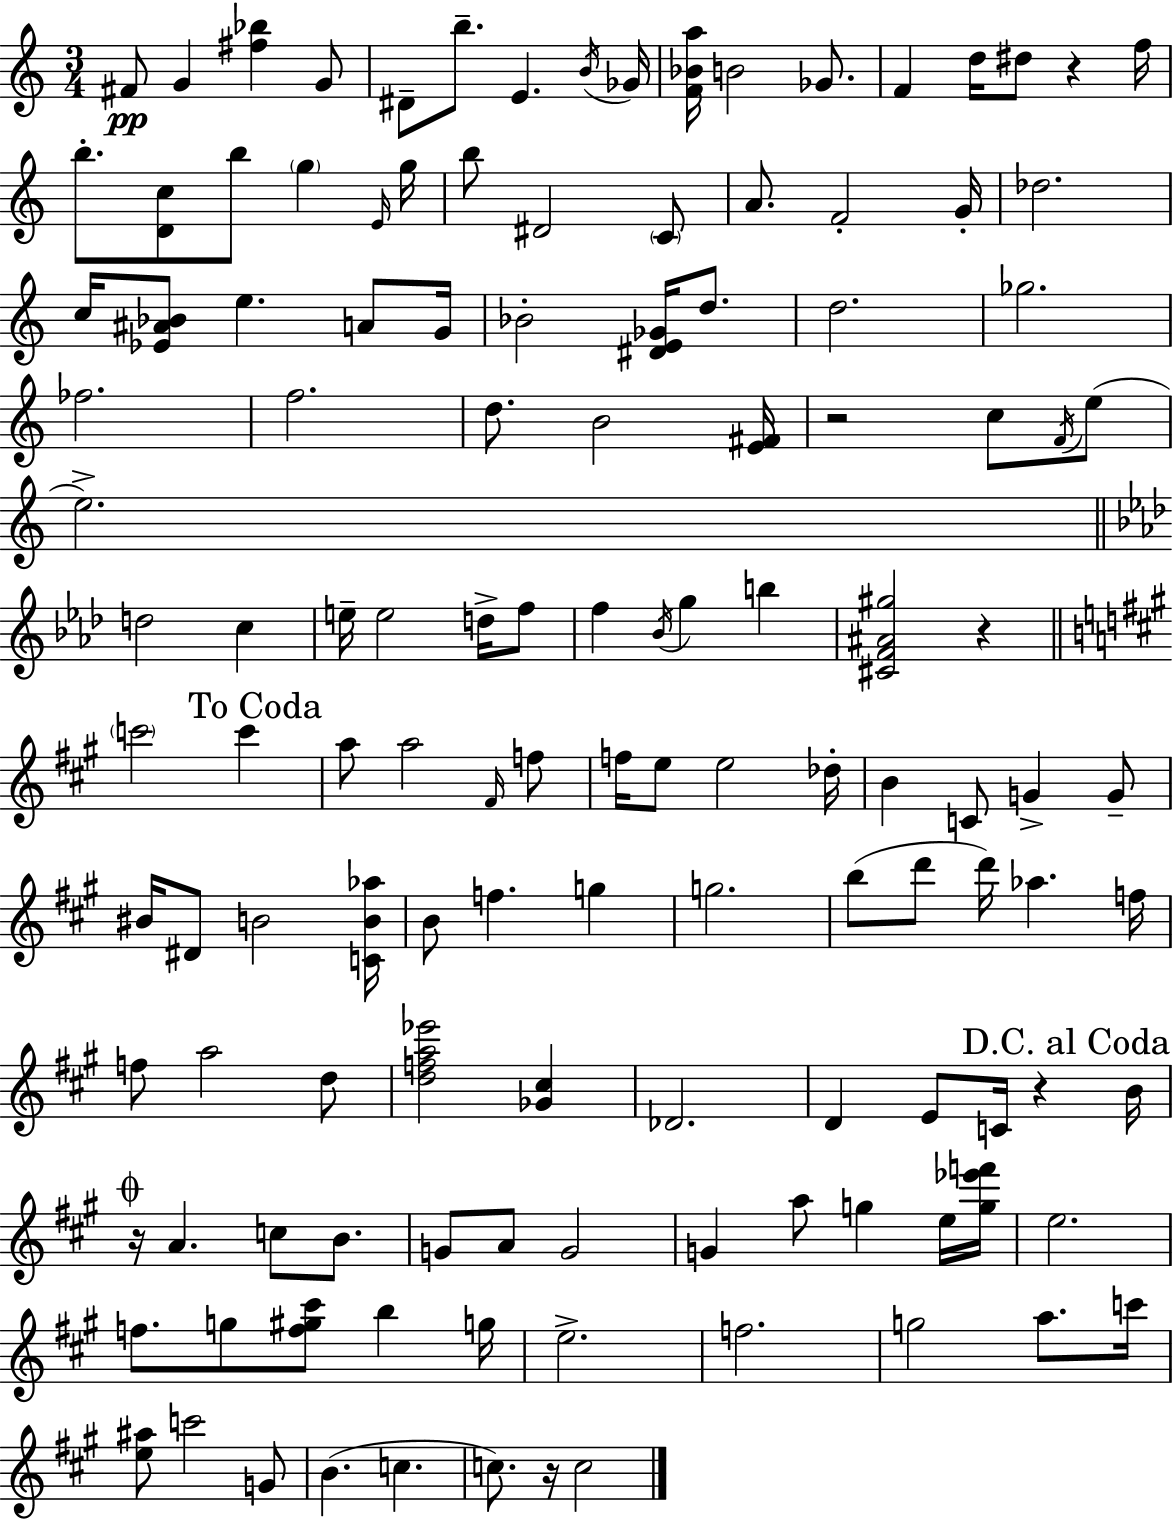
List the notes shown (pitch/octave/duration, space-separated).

F#4/e G4/q [F#5,Bb5]/q G4/e D#4/e B5/e. E4/q. {B4/s} Gb4/s [F4,Bb4,A5]/s B4/h Gb4/e. F4/q D5/s D#5/e R/q F5/s B5/e. [D4,C5]/e B5/e G5/q {E4/s} G5/s B5/e D#4/h C4/e A4/e. F4/h G4/s Db5/h. C5/s [Eb4,A#4,Bb4]/e E5/q. A4/e G4/s Bb4/h [D#4,E4,Gb4]/s D5/e. D5/h. Gb5/h. Fb5/h. F5/h. D5/e. B4/h [E4,F#4]/s R/h C5/e {F4/s} E5/e E5/h. D5/h C5/q E5/s E5/h D5/s F5/e F5/q {Bb4/s} G5/q B5/q [C#4,F4,A#4,G#5]/h R/q C6/h C6/q A5/e A5/h {F#4/s} F5/e F5/s E5/e E5/h Db5/s B4/q C4/e G4/q G4/e B#4/s D#4/e B4/h [C4,B4,Ab5]/s B4/e F5/q. G5/q G5/h. B5/e D6/e D6/s Ab5/q. F5/s F5/e A5/h D5/e [D5,F5,A5,Eb6]/h [Gb4,C#5]/q Db4/h. D4/q E4/e C4/s R/q B4/s R/s A4/q. C5/e B4/e. G4/e A4/e G4/h G4/q A5/e G5/q E5/s [G5,Eb6,F6]/s E5/h. F5/e. G5/e [F5,G#5,C#6]/e B5/q G5/s E5/h. F5/h. G5/h A5/e. C6/s [E5,A#5]/e C6/h G4/e B4/q. C5/q. C5/e. R/s C5/h